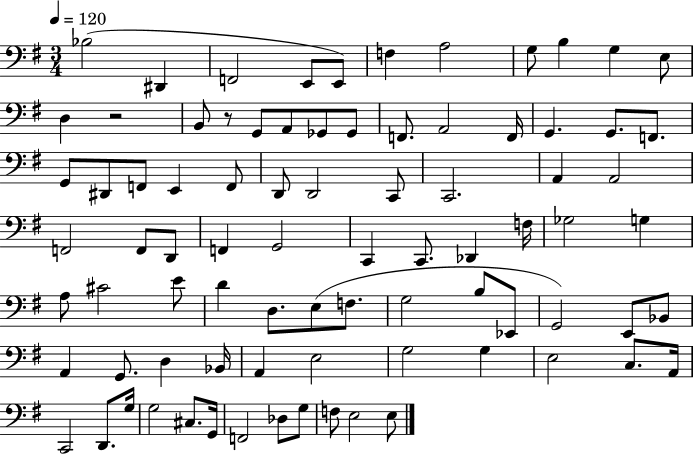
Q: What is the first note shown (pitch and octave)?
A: Bb3